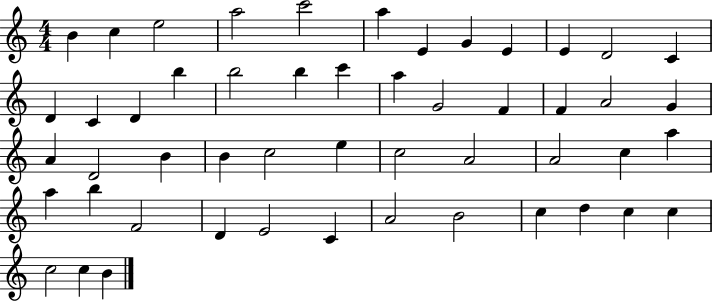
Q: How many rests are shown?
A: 0